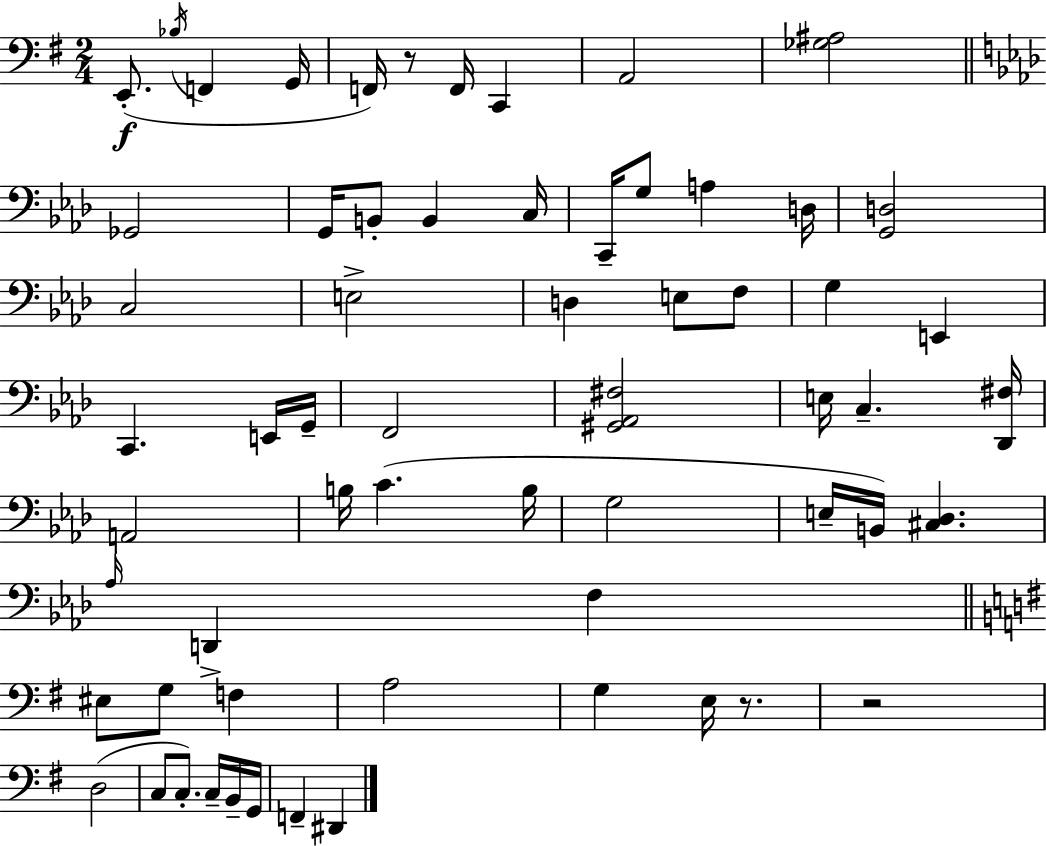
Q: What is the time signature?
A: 2/4